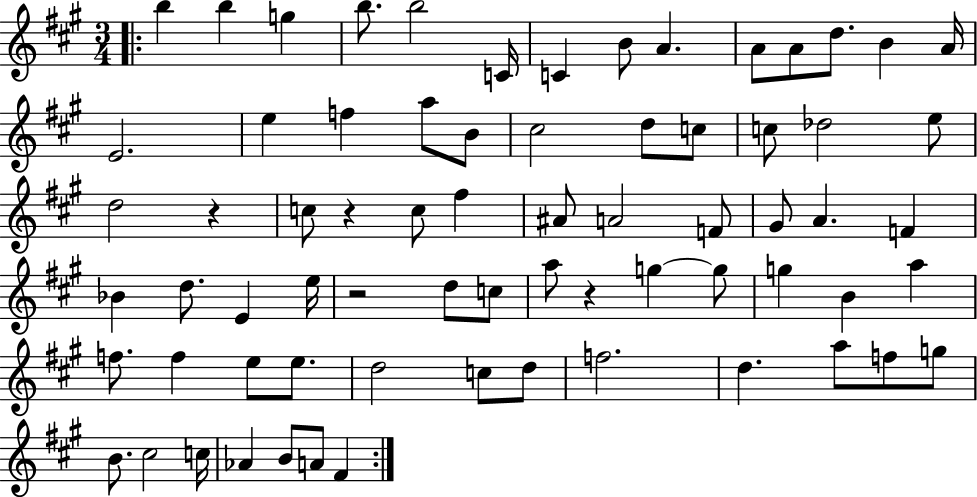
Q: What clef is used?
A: treble